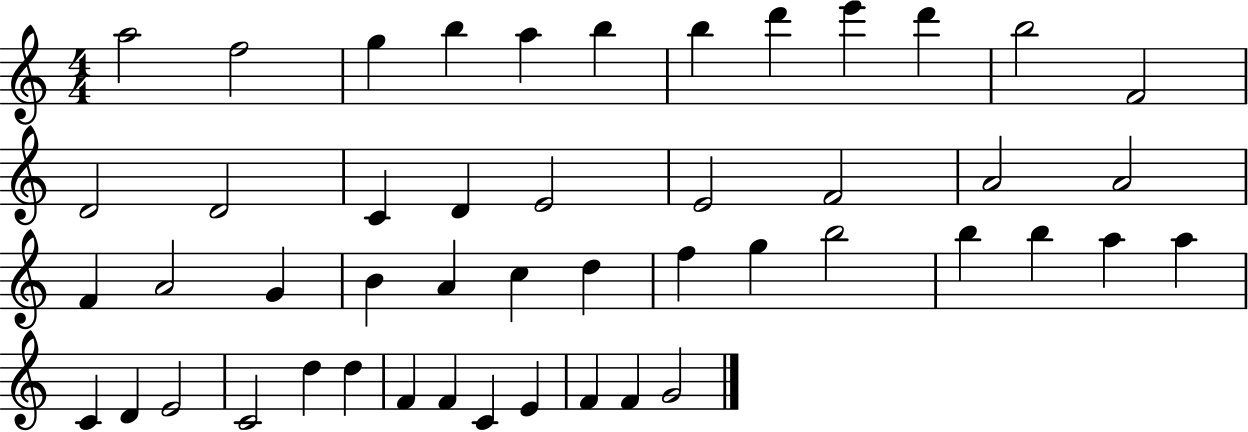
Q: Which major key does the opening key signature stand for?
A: C major